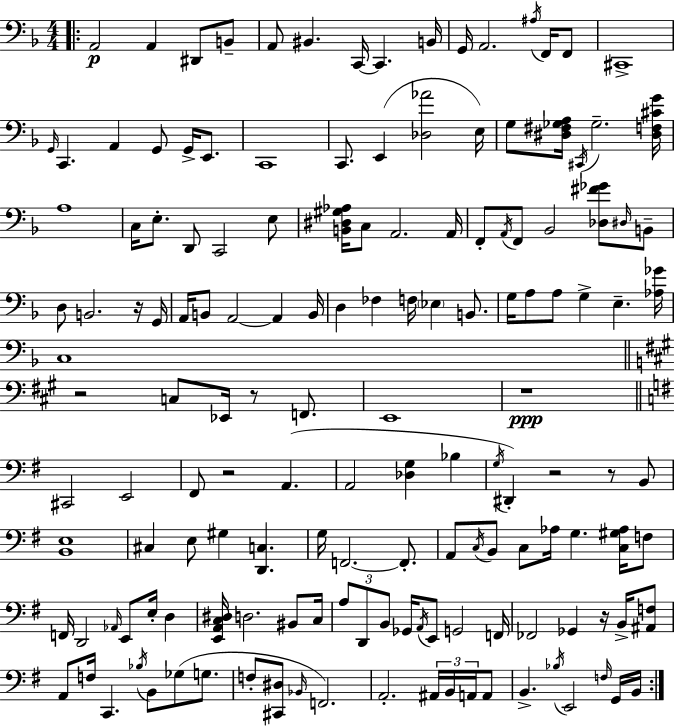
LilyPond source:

{
  \clef bass
  \numericTimeSignature
  \time 4/4
  \key f \major
  \repeat volta 2 { \bar ".|:" a,2\p a,4 dis,8 b,8-- | a,8 bis,4. c,16~ c,4. b,16 | g,16 a,2. \acciaccatura { ais16 } f,16 f,8 | cis,1-> | \break \grace { g,16 } c,4. a,4 g,8 g,16-> e,8. | c,1 | c,8. e,4( <des aes'>2 e16) | g8 <dis fis ges a>16 \acciaccatura { cis,16 } ges2.-- <dis f cis' g'>16 | \break a1 | c16 e8.-. d,8 c,2 e8 | <b, dis gis aes>16 c8 a,2. a,16 | f,8-. \acciaccatura { a,16 } f,8 bes,2 <des fis' ges'>8 \grace { dis16 } b,8-- | \break d8 b,2. r16 g,16 | a,16 b,8 a,2~ a,4 b,16 | d4 fes4 f16 \parenthesize ees4 b,8. | g16 a8 a8 g4-> e4.-- <aes ges'>16 | \break c1 | \bar "||" \break \key a \major r2 c8 ees,16 r8 f,8. | e,1 | r1\ppp | \bar "||" \break \key g \major cis,2 e,2 | fis,8 r2 a,4.( | a,2 <des g>4 bes4 | \acciaccatura { g16 } dis,4-.) r2 r8 b,8 | \break <b, e>1 | cis4 e8 gis4 <d, c>4. | g16 f,2.~ f,8.-. | a,8 \acciaccatura { c16 } b,8 c8 aes16 g4. <c gis aes>16 f8 | \break f,16 d,2 \grace { aes,16 } e,8 e16-. d4 | <e, a, c dis>16 d2. bis,8 c16 | \tuplet 3/2 { a8 d,8 b,8 } ges,16 \acciaccatura { a,16 } e,8 g,2 f,16 | fes,2 ges,4 r16 b,16-> <ais, f>8 | \break a,8 f16 c,4. \acciaccatura { bes16 } b,8 ges8( g8. | f8-. <cis, dis>8 \grace { bes,16 }) f,2. | a,2.-. \tuplet 3/2 { ais,16 b,16 a,16 } a,8 | b,4.-> \acciaccatura { bes16 } e,2 \grace { f16 } g,16 b,16 | \break }
}